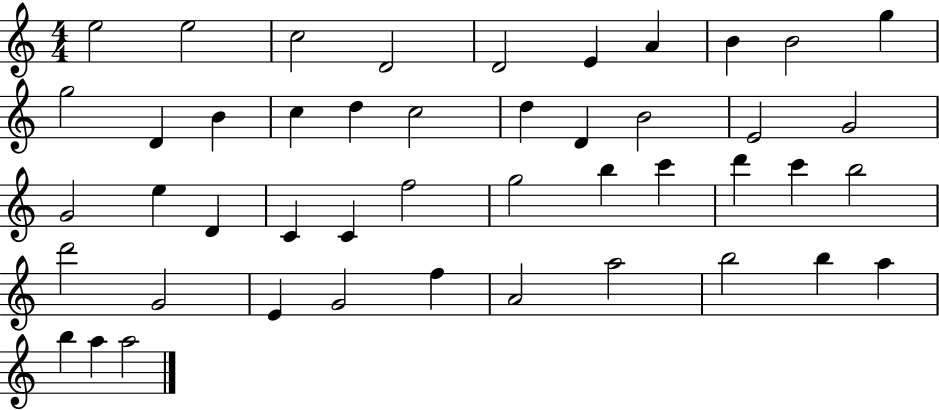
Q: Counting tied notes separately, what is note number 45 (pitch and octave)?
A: A5